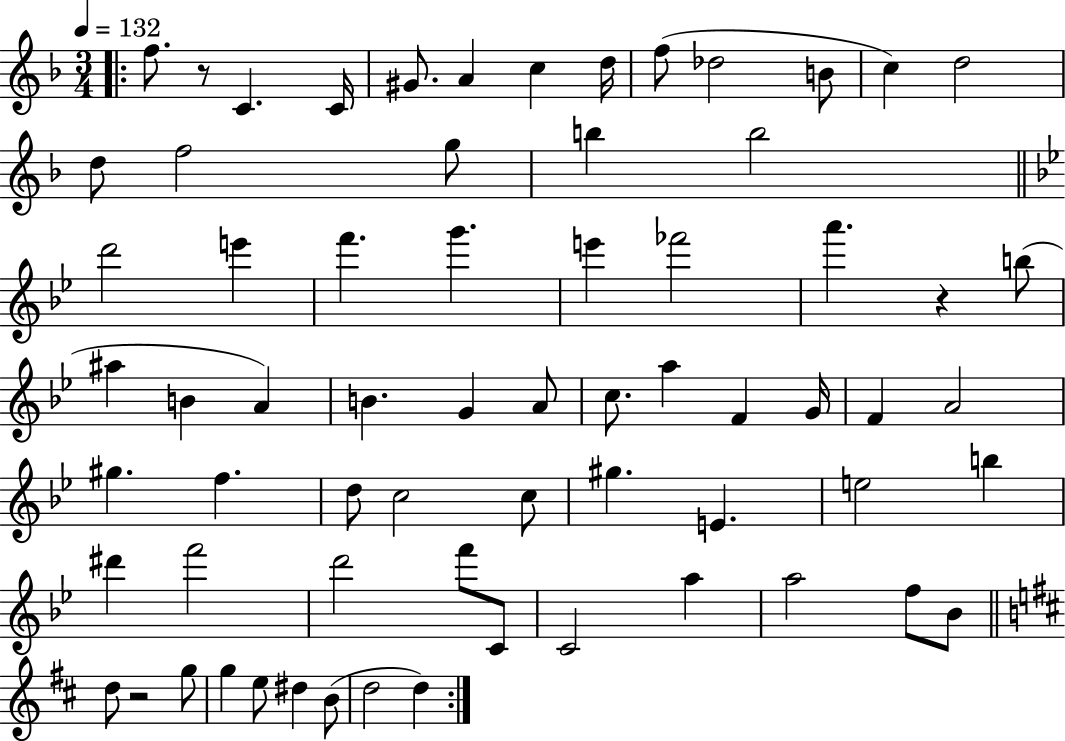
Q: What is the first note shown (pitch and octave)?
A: F5